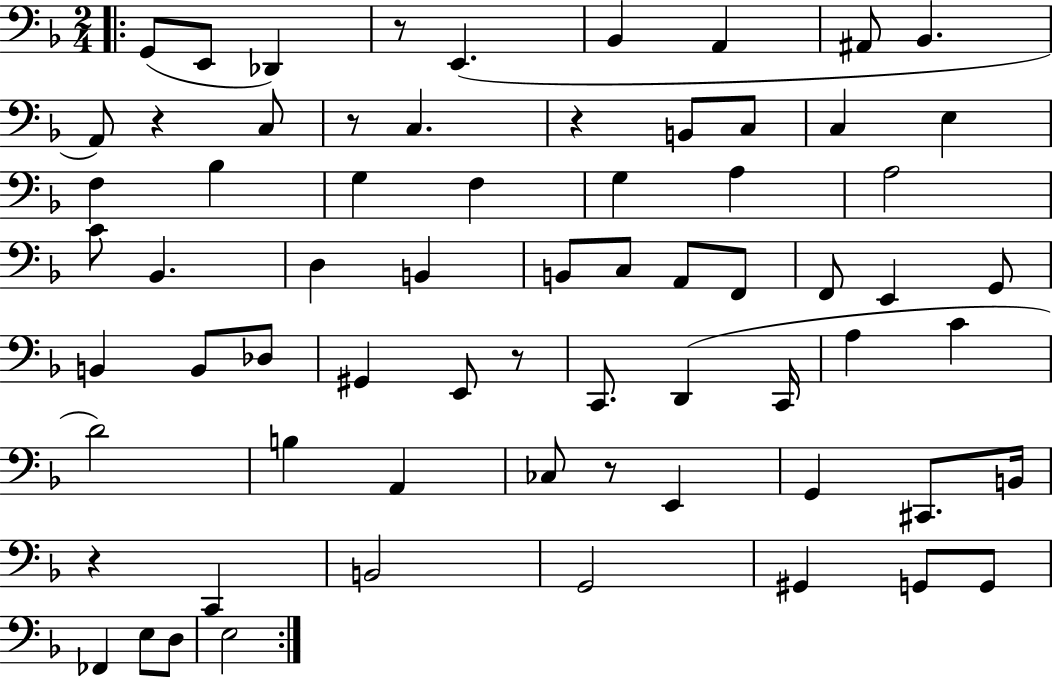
X:1
T:
M:2/4
L:1/8
K:F clef=bass
|: (G,, E,, _D,,2) | z (E,,3 | B,,2 A,,2 | ^A,, B,,3 |
A,,) z2 C, | z C,3 | z2 =B,, C, | C,2 E,2 |
F,2 B,2 | G,2 F,2 | G,2 A,2 | A,4 |
C B,,3 | D,2 =B,,2 | =B,, C, A,, F,, | F,, E,,2 G,, |
=B,,2 =B,, _D, | ^G,,2 E,, z | C,,3/2 (D,,2 C,,/2 | A,2 C2 |
D4) | =B,2 A,,2 | _C, z E,,2 | G,,2 ^C,,3/2 =B,,/2 |
z2 C,,2 | =B,,4 | G,,4 | ^G,,2 =G,, =G,, |
_F,,2 E, D, | E,4 :|